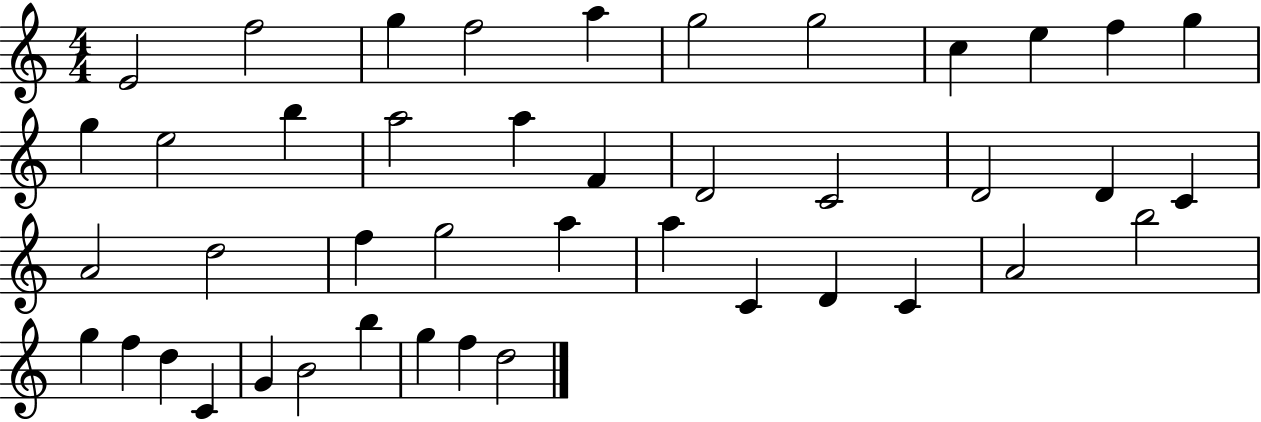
X:1
T:
M:4/4
L:1/8
K:C
E4 f4 | g2 f4 a2 | g4 g4 | c2 e2 f2 g2 |
g2 e4 b2 | a4 a2 F2 | D4 C4 | D4 D2 C2 |
A4 d4 | f2 g4 a2 | a2 C2 D2 C2 | A4 b4 |
g2 f2 d2 C2 | G2 B4 b2 | g2 f2 d4 |]